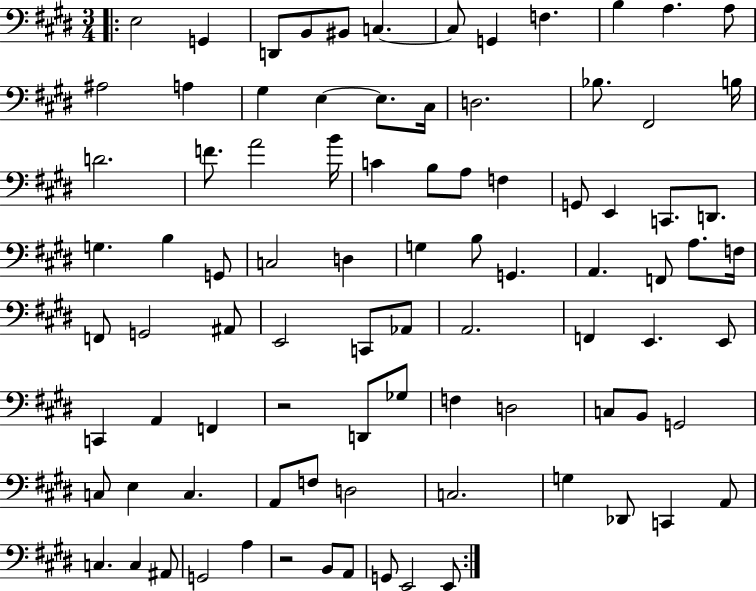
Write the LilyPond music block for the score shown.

{
  \clef bass
  \numericTimeSignature
  \time 3/4
  \key e \major
  \repeat volta 2 { \bar ".|:" e2 g,4 | d,8 b,8 bis,8 c4.~ | c8 g,4 f4. | b4 a4. a8 | \break ais2 a4 | gis4 e4~ e8. cis16 | d2. | bes8. fis,2 b16 | \break d'2. | f'8. a'2 b'16 | c'4 b8 a8 f4 | g,8 e,4 c,8. d,8. | \break g4. b4 g,8 | c2 d4 | g4 b8 g,4. | a,4. f,8 a8. f16 | \break f,8 g,2 ais,8 | e,2 c,8 aes,8 | a,2. | f,4 e,4. e,8 | \break c,4 a,4 f,4 | r2 d,8 ges8 | f4 d2 | c8 b,8 g,2 | \break c8 e4 c4. | a,8 f8 d2 | c2. | g4 des,8 c,4 a,8 | \break c4. c4 ais,8 | g,2 a4 | r2 b,8 a,8 | g,8 e,2 e,8 | \break }
}